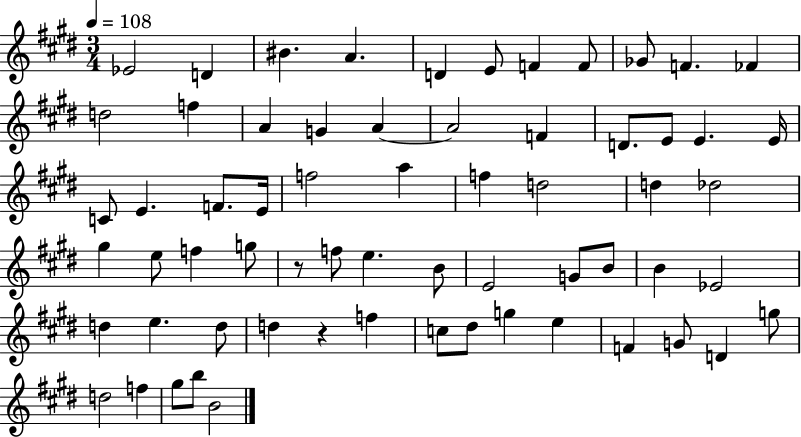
Eb4/h D4/q B#4/q. A4/q. D4/q E4/e F4/q F4/e Gb4/e F4/q. Fb4/q D5/h F5/q A4/q G4/q A4/q A4/h F4/q D4/e. E4/e E4/q. E4/s C4/e E4/q. F4/e. E4/s F5/h A5/q F5/q D5/h D5/q Db5/h G#5/q E5/e F5/q G5/e R/e F5/e E5/q. B4/e E4/h G4/e B4/e B4/q Eb4/h D5/q E5/q. D5/e D5/q R/q F5/q C5/e D#5/e G5/q E5/q F4/q G4/e D4/q G5/e D5/h F5/q G#5/e B5/e B4/h